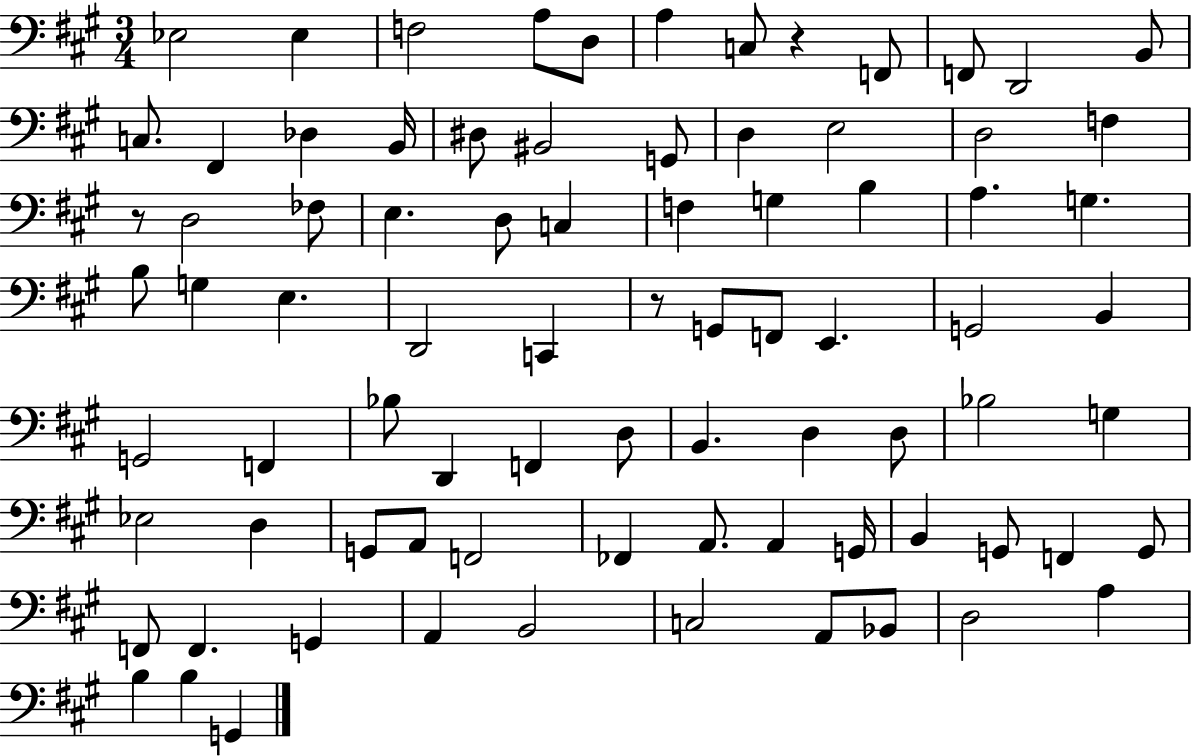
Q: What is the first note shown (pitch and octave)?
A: Eb3